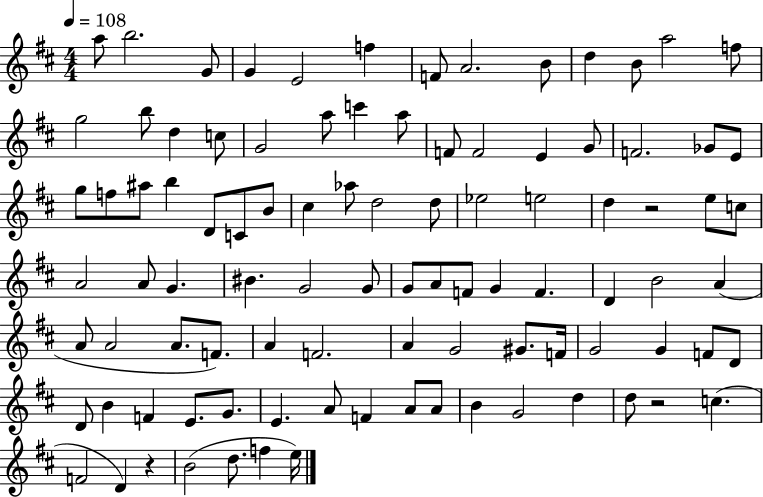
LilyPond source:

{
  \clef treble
  \numericTimeSignature
  \time 4/4
  \key d \major
  \tempo 4 = 108
  a''8 b''2. g'8 | g'4 e'2 f''4 | f'8 a'2. b'8 | d''4 b'8 a''2 f''8 | \break g''2 b''8 d''4 c''8 | g'2 a''8 c'''4 a''8 | f'8 f'2 e'4 g'8 | f'2. ges'8 e'8 | \break g''8 f''8 ais''8 b''4 d'8 c'8 b'8 | cis''4 aes''8 d''2 d''8 | ees''2 e''2 | d''4 r2 e''8 c''8 | \break a'2 a'8 g'4. | bis'4. g'2 g'8 | g'8 a'8 f'8 g'4 f'4. | d'4 b'2 a'4( | \break a'8 a'2 a'8. f'8.) | a'4 f'2. | a'4 g'2 gis'8. f'16 | g'2 g'4 f'8 d'8 | \break d'8 b'4 f'4 e'8. g'8. | e'4. a'8 f'4 a'8 a'8 | b'4 g'2 d''4 | d''8 r2 c''4.( | \break f'2 d'4) r4 | b'2( d''8. f''4 e''16) | \bar "|."
}